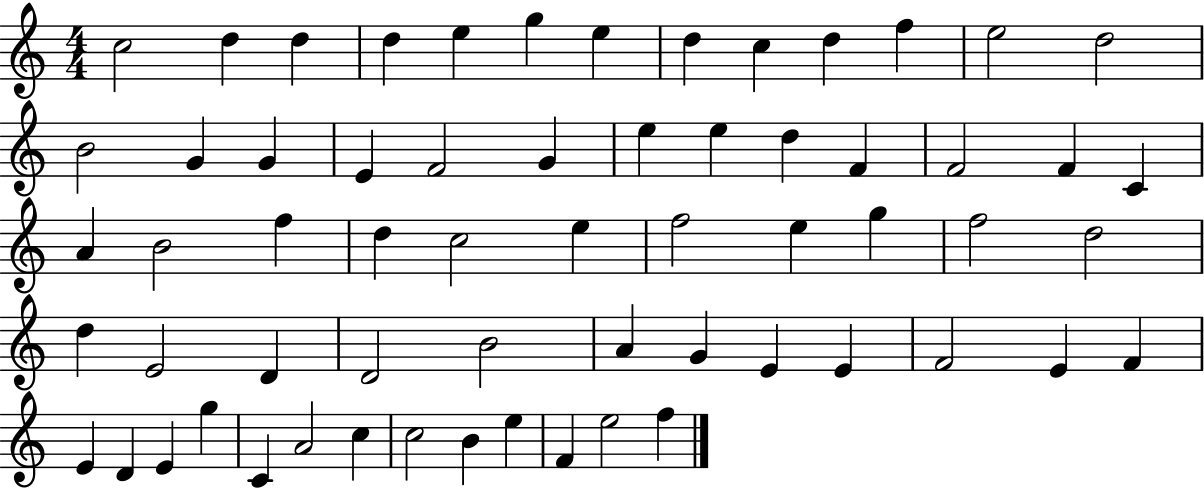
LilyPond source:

{
  \clef treble
  \numericTimeSignature
  \time 4/4
  \key c \major
  c''2 d''4 d''4 | d''4 e''4 g''4 e''4 | d''4 c''4 d''4 f''4 | e''2 d''2 | \break b'2 g'4 g'4 | e'4 f'2 g'4 | e''4 e''4 d''4 f'4 | f'2 f'4 c'4 | \break a'4 b'2 f''4 | d''4 c''2 e''4 | f''2 e''4 g''4 | f''2 d''2 | \break d''4 e'2 d'4 | d'2 b'2 | a'4 g'4 e'4 e'4 | f'2 e'4 f'4 | \break e'4 d'4 e'4 g''4 | c'4 a'2 c''4 | c''2 b'4 e''4 | f'4 e''2 f''4 | \break \bar "|."
}